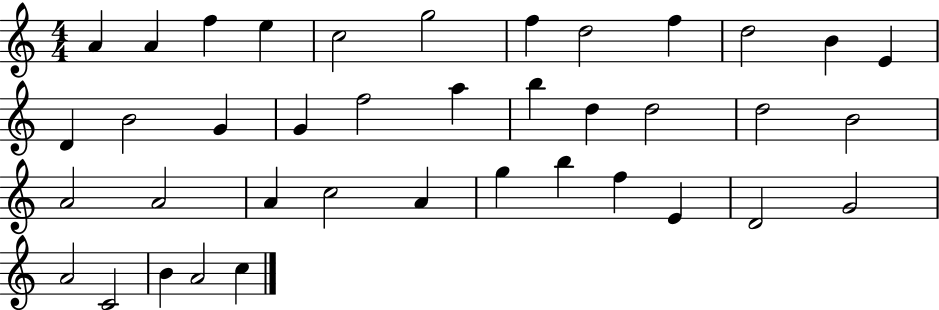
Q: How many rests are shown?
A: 0